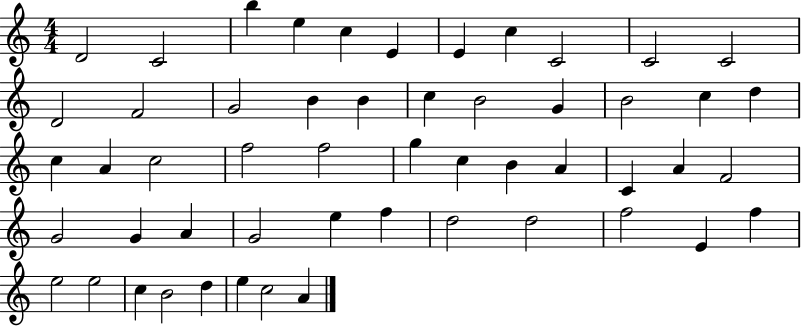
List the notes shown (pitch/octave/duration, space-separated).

D4/h C4/h B5/q E5/q C5/q E4/q E4/q C5/q C4/h C4/h C4/h D4/h F4/h G4/h B4/q B4/q C5/q B4/h G4/q B4/h C5/q D5/q C5/q A4/q C5/h F5/h F5/h G5/q C5/q B4/q A4/q C4/q A4/q F4/h G4/h G4/q A4/q G4/h E5/q F5/q D5/h D5/h F5/h E4/q F5/q E5/h E5/h C5/q B4/h D5/q E5/q C5/h A4/q